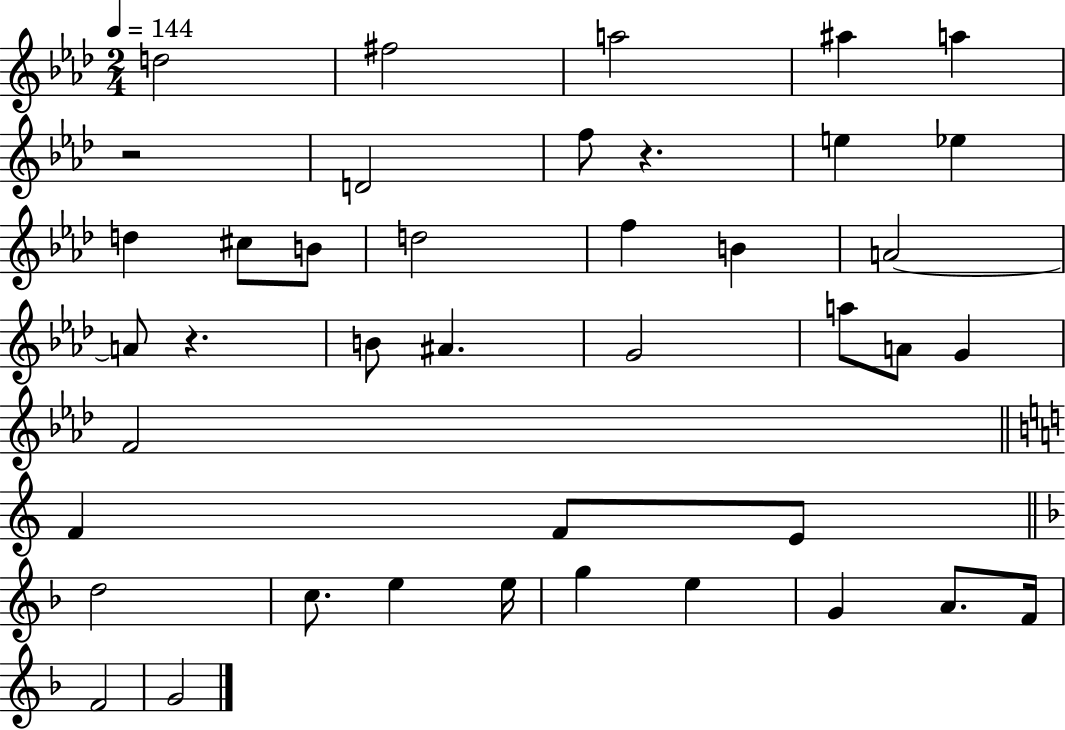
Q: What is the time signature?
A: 2/4